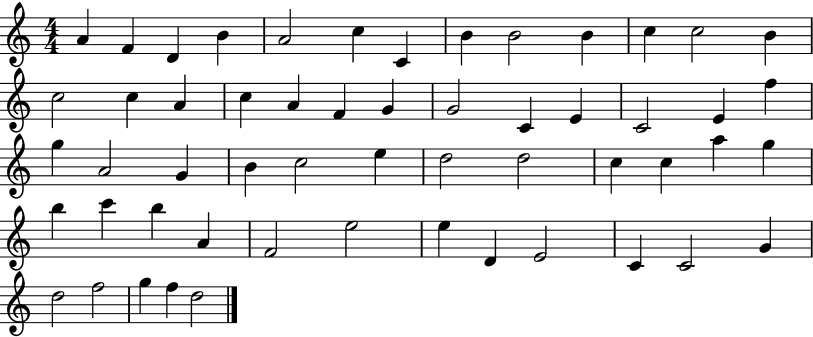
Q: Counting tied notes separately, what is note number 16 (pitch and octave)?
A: A4